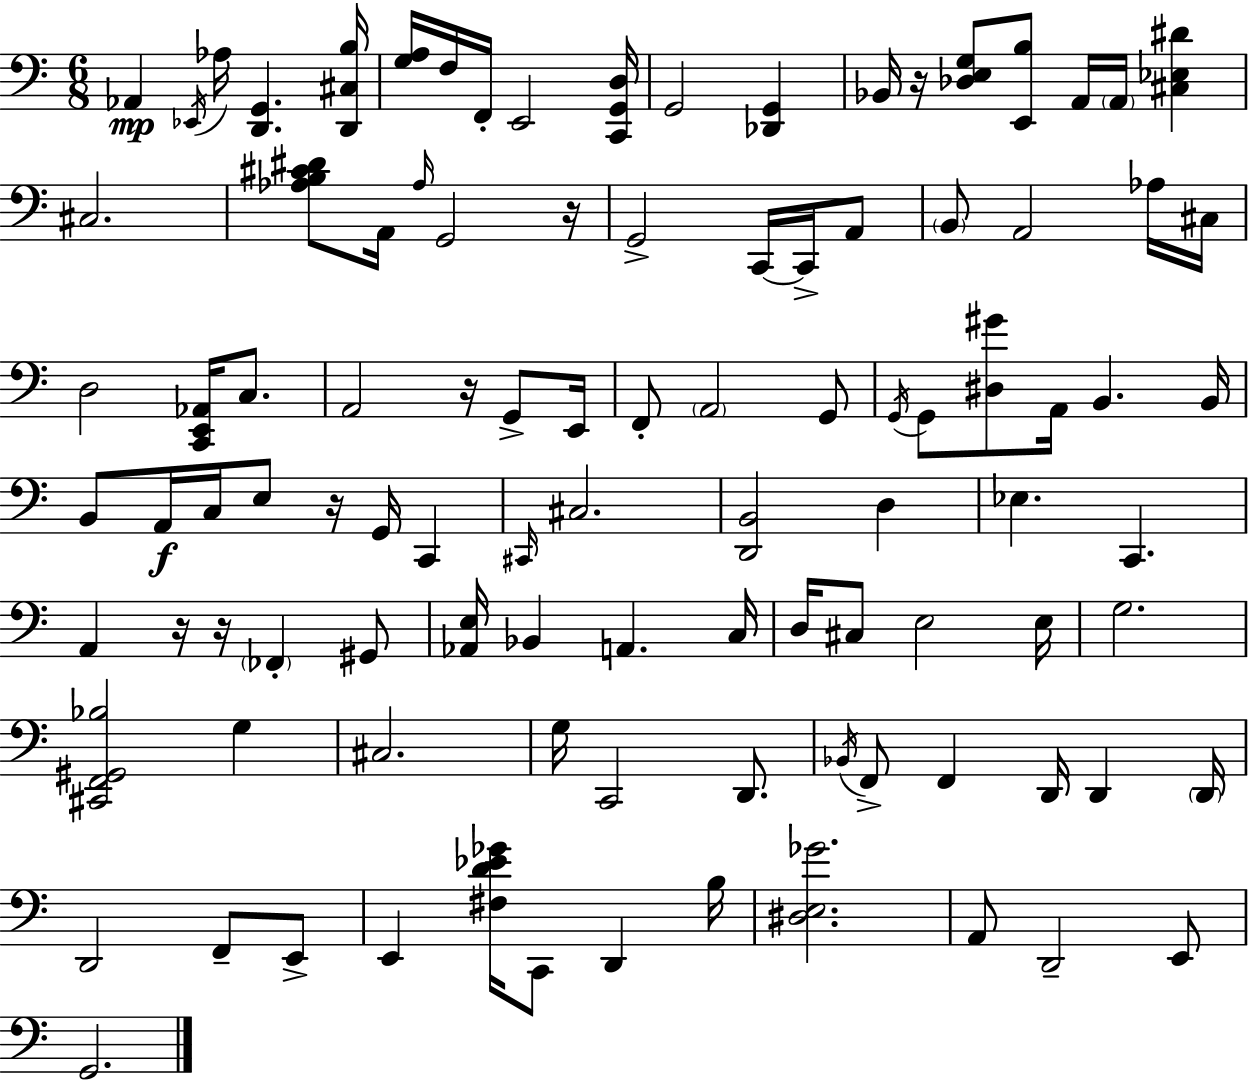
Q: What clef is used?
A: bass